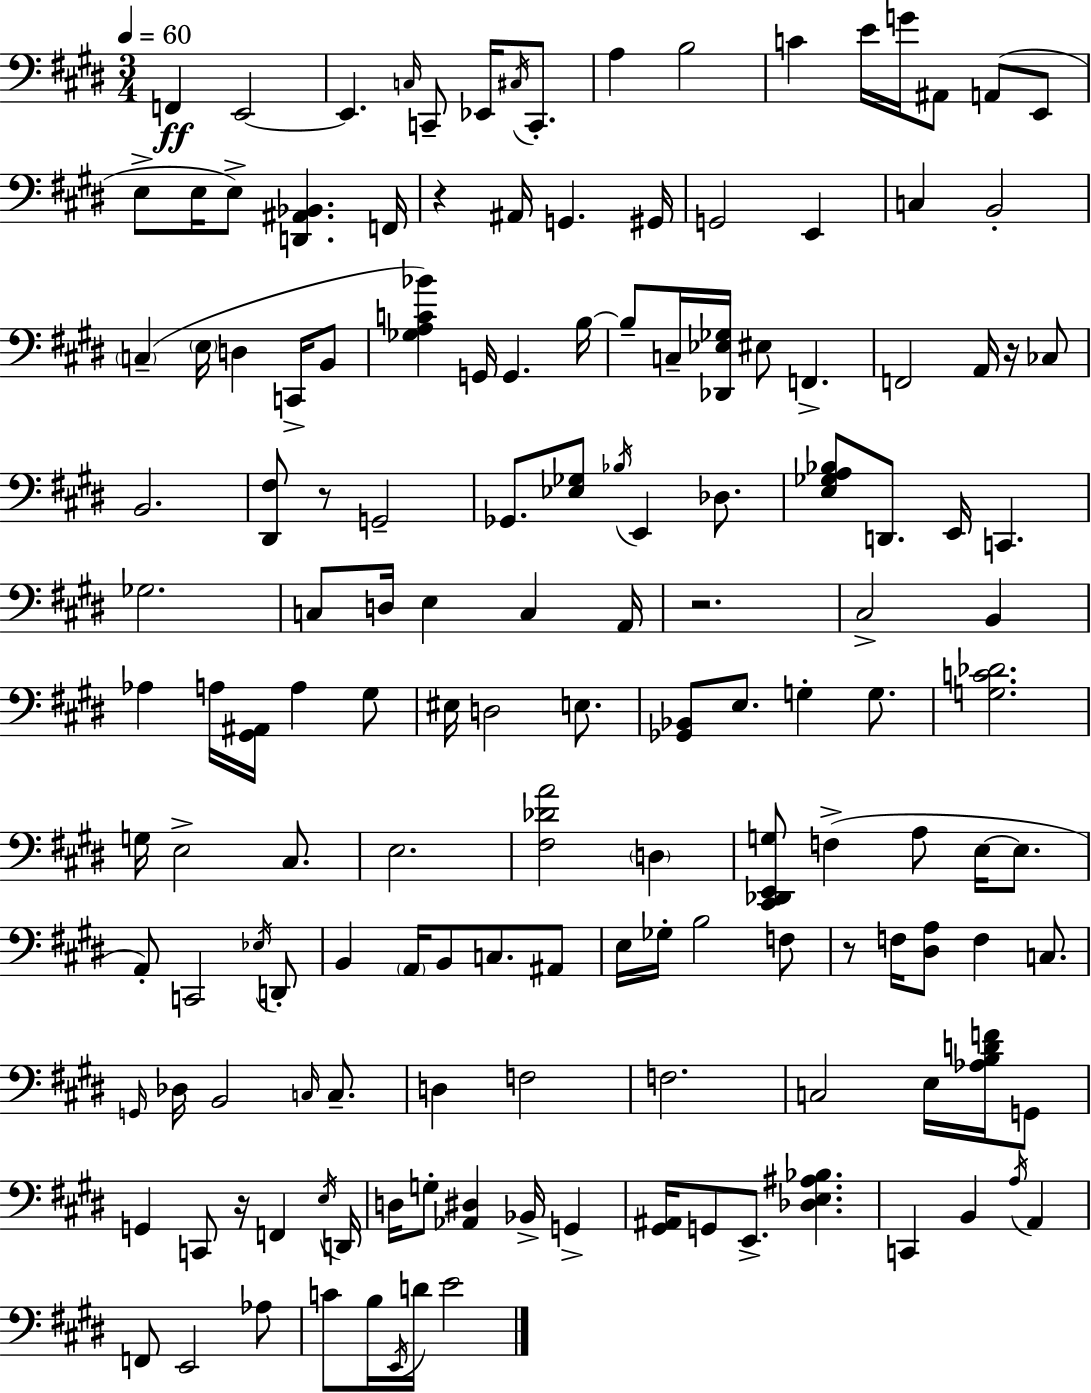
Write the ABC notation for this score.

X:1
T:
M:3/4
L:1/8
Q:1/4=60
K:E clef=bass
!ff!=F,,2 E,,4- | E,,3 {=C,/2} !tenuto!=C,, _E,,/2 {/^C,/2} .=C,,3/2 | A,2 B,4 | =C2 E/2 =G/2 ^A,, (=A,, E,, |
!accent!E, E,/2 !accent!E,) [=D,,^A,,_B,,]3 =F,,/2 | z2 ^A,,/2 =G,,3 ^G,,/2 | =G,,4 E,,2 | =C,2 .B,,4 |
(!tenuto!=C,2 E,/2 =D,2 !accent!=C,,/2 B,, | [_G,A,=C_B]2) =G,,/2 =G,,3 =B,/2- | !tenuto!B, !tenuto!=C,/2 [_D,,_E,_G,]/2 ^E, !accent!=F,,3 | =F,,4 A,,/2 z/2 _C, |
B,,6 | [D,,F,] z !tenuto!=G,,4 | _G,,3/2 [_E,_G,] {/_B,/2} =E,,2 _D,3/2 | [E,_G,A,_B,] =D,,3/2 E,,/2 =C,,3 |
_G,6 | =C, =D,/2 E,2 =C,2 A,,/2 | z6 | !accent!C,4 B,,2 |
_A,2 =A,/2 [G,,^A,,]/2 =A,2 G, | ^E,/2 =D,4 =E,3/2 | [_G,,_B,,] E,3/2 .=G,2 =G,3/2 | [=G,=C_D]6 |
=G,/2 !accent!E,4 C,3/2 | E,6 | [F,_DA]4 =D,2 | [C,,_D,,E,,=G,] (!accent!=F,2 A, E,/2- E,3/2 |
.A,,) =C,,4 {/_E,/2} .=D,, | B,,2 A,,/2 B,, =C,3/2 ^A,, | E,/2 ._G,/2 B,4 =F, | z =F,/2 [D,A,] =F,2 =C,3/2 |
{=G,,/2} _D,/2 B,,4 {=C,/2} !tenuto!=C,3/2 | =D,2 =F,4 | =F,6 | =C,4 E,/2 [_A,B,=D=F]/2 =G,, |
=G,,2 =C,, z/2 =F,,2 {/E,/2} =D,,/2 | =D,/2 .=G, [_A,,^D,]2 !accent!_B,,/2 !accent!=G,,2 | [G,,^A,,]/2 =G,, !accent!E,,3/2 [_D,E,^A,_B,]3 | =C,,2 B,,2 {/A,/2} A,,2 |
=F,, E,,4 _A, | =C B,/2 {/E,,/2} =D/2 E4 |]